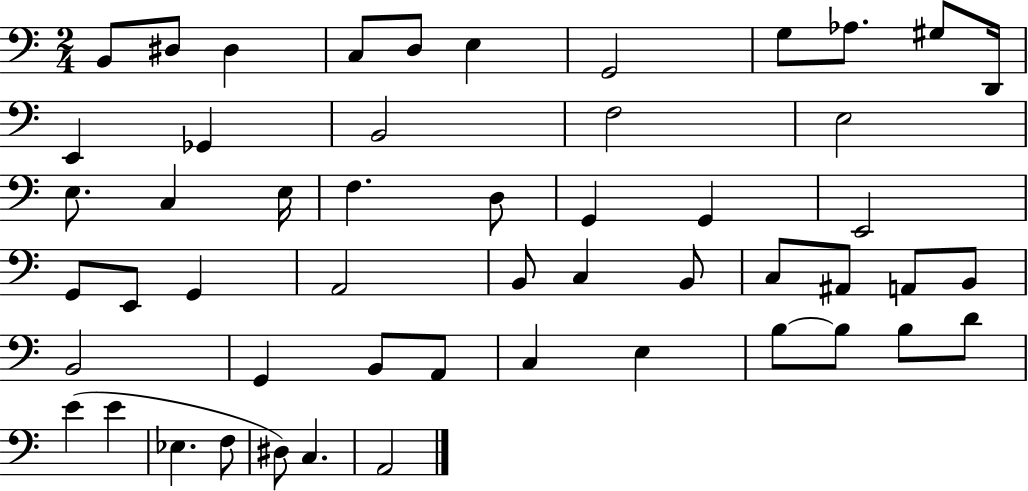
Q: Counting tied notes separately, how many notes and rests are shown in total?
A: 52